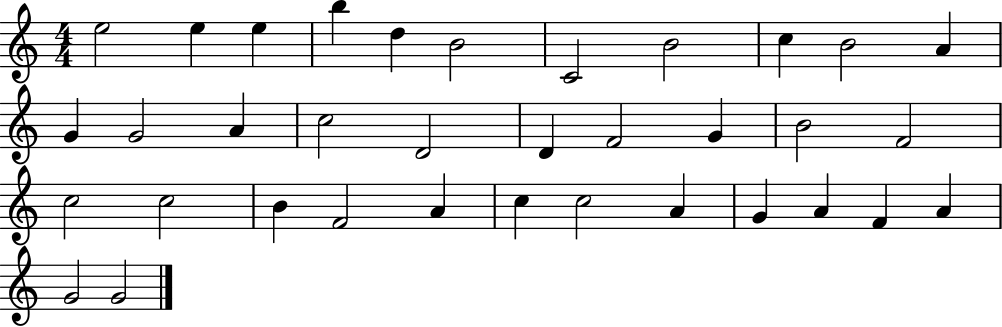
X:1
T:
M:4/4
L:1/8
K:C
e4 e2 e2 | b2 d2 B4 | C4 B4 | c2 B4 A2 |
G2 G4 A2 | c4 D4 | D2 F4 G2 | B4 F4 |
c4 c4 | B2 F4 A2 | c2 c4 A2 | G2 A2 F2 A2 |
G4 G4 |]